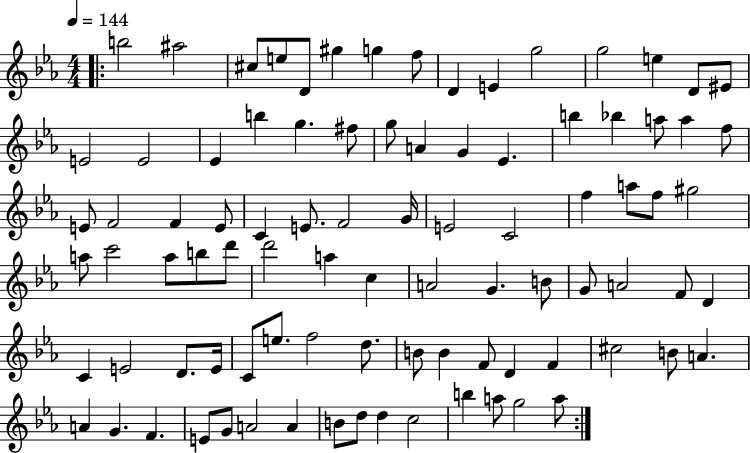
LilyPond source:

{
  \clef treble
  \numericTimeSignature
  \time 4/4
  \key ees \major
  \tempo 4 = 144
  \repeat volta 2 { \bar ".|:" b''2 ais''2 | cis''8 e''8 d'8 gis''4 g''4 f''8 | d'4 e'4 g''2 | g''2 e''4 d'8 eis'8 | \break e'2 e'2 | ees'4 b''4 g''4. fis''8 | g''8 a'4 g'4 ees'4. | b''4 bes''4 a''8 a''4 f''8 | \break e'8 f'2 f'4 e'8 | c'4 e'8. f'2 g'16 | e'2 c'2 | f''4 a''8 f''8 gis''2 | \break a''8 c'''2 a''8 b''8 d'''8 | d'''2 a''4 c''4 | a'2 g'4. b'8 | g'8 a'2 f'8 d'4 | \break c'4 e'2 d'8. e'16 | c'8 e''8. f''2 d''8. | b'8 b'4 f'8 d'4 f'4 | cis''2 b'8 a'4. | \break a'4 g'4. f'4. | e'8 g'8 a'2 a'4 | b'8 d''8 d''4 c''2 | b''4 a''8 g''2 a''8 | \break }
}